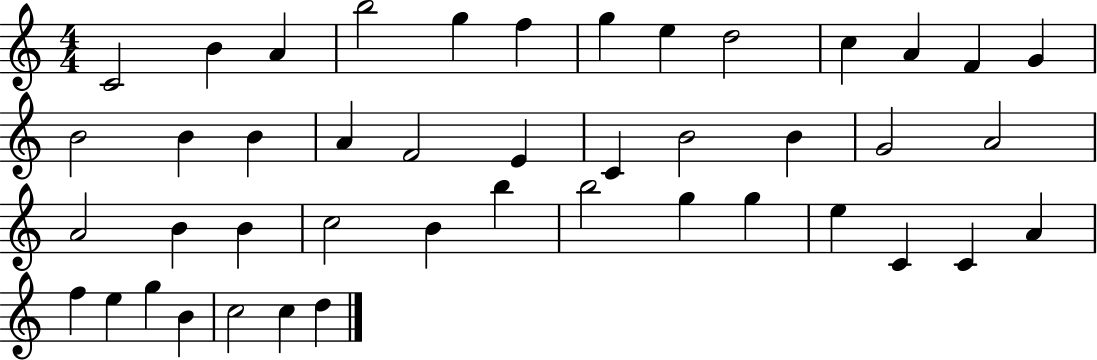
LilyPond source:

{
  \clef treble
  \numericTimeSignature
  \time 4/4
  \key c \major
  c'2 b'4 a'4 | b''2 g''4 f''4 | g''4 e''4 d''2 | c''4 a'4 f'4 g'4 | \break b'2 b'4 b'4 | a'4 f'2 e'4 | c'4 b'2 b'4 | g'2 a'2 | \break a'2 b'4 b'4 | c''2 b'4 b''4 | b''2 g''4 g''4 | e''4 c'4 c'4 a'4 | \break f''4 e''4 g''4 b'4 | c''2 c''4 d''4 | \bar "|."
}